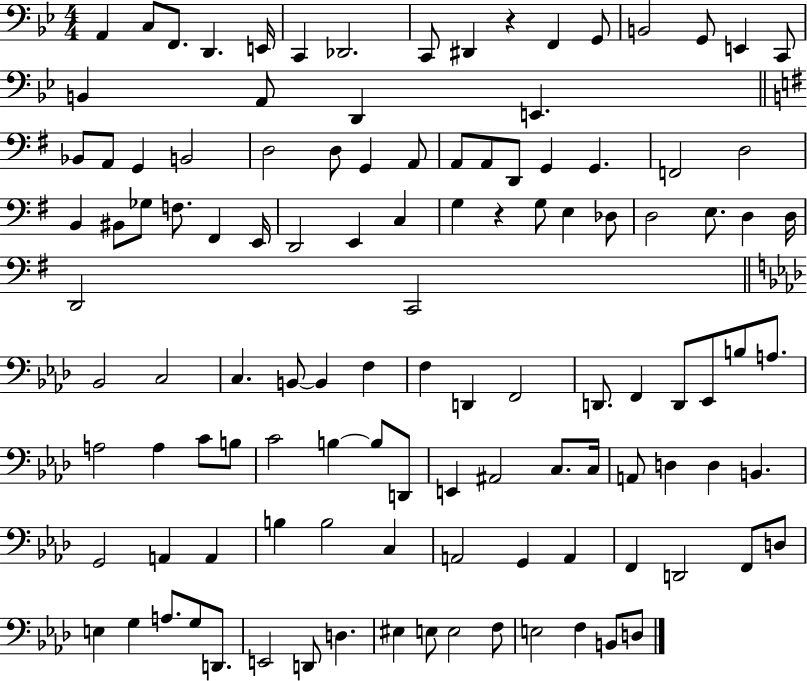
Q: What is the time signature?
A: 4/4